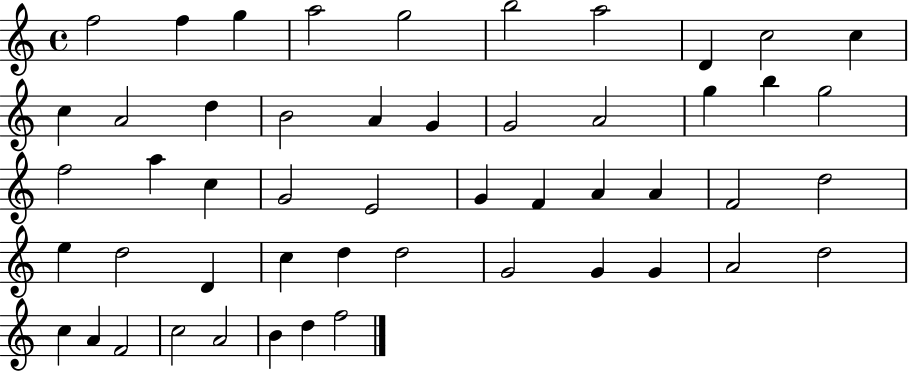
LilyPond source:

{
  \clef treble
  \time 4/4
  \defaultTimeSignature
  \key c \major
  f''2 f''4 g''4 | a''2 g''2 | b''2 a''2 | d'4 c''2 c''4 | \break c''4 a'2 d''4 | b'2 a'4 g'4 | g'2 a'2 | g''4 b''4 g''2 | \break f''2 a''4 c''4 | g'2 e'2 | g'4 f'4 a'4 a'4 | f'2 d''2 | \break e''4 d''2 d'4 | c''4 d''4 d''2 | g'2 g'4 g'4 | a'2 d''2 | \break c''4 a'4 f'2 | c''2 a'2 | b'4 d''4 f''2 | \bar "|."
}